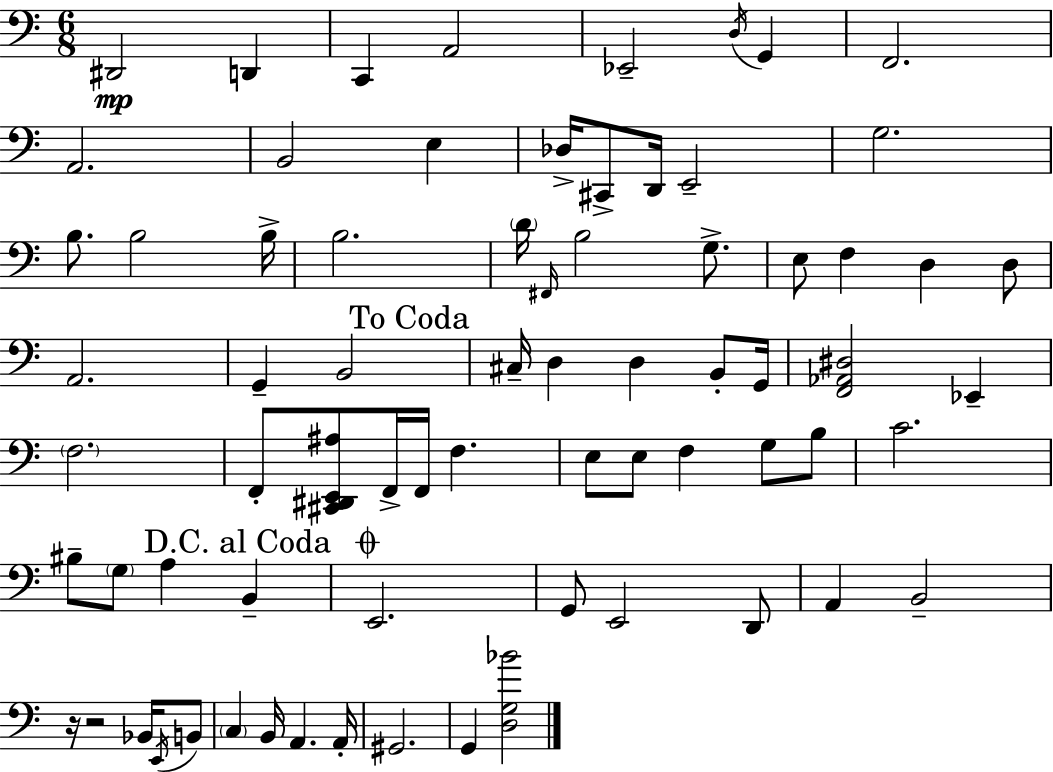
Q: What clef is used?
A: bass